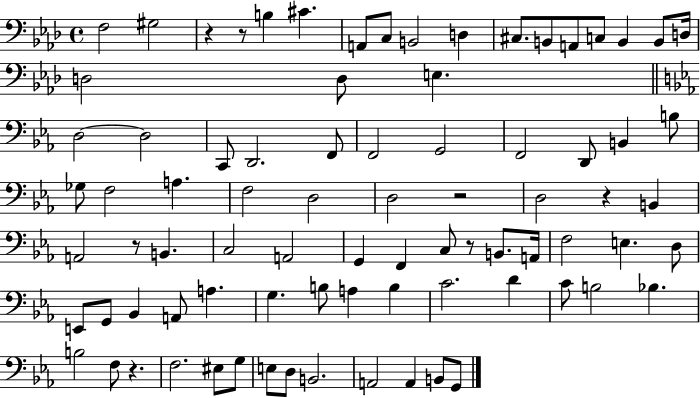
{
  \clef bass
  \time 4/4
  \defaultTimeSignature
  \key aes \major
  f2 gis2 | r4 r8 b4 cis'4. | a,8 c8 b,2 d4 | cis8. b,8 a,8 c8 b,4 b,8 d16 | \break d2 d8 e4. | \bar "||" \break \key ees \major d2~ d2 | c,8 d,2. f,8 | f,2 g,2 | f,2 d,8 b,4 b8 | \break ges8 f2 a4. | f2 d2 | d2 r2 | d2 r4 b,4 | \break a,2 r8 b,4. | c2 a,2 | g,4 f,4 c8 r8 b,8. a,16 | f2 e4. d8 | \break e,8 g,8 bes,4 a,8 a4. | g4. b8 a4 b4 | c'2. d'4 | c'8 b2 bes4. | \break b2 f8 r4. | f2. eis8 g8 | e8 d8 b,2. | a,2 a,4 b,8 g,8 | \break \bar "|."
}